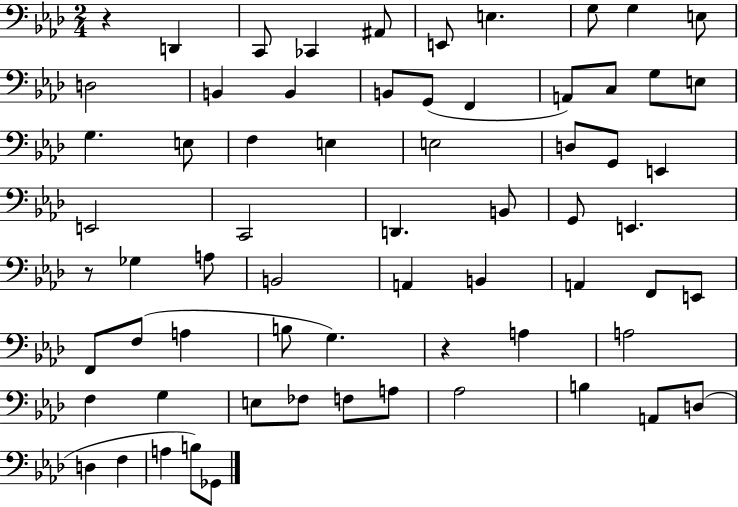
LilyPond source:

{
  \clef bass
  \numericTimeSignature
  \time 2/4
  \key aes \major
  r4 d,4 | c,8 ces,4 ais,8 | e,8 e4. | g8 g4 e8 | \break d2 | b,4 b,4 | b,8 g,8( f,4 | a,8) c8 g8 e8 | \break g4. e8 | f4 e4 | e2 | d8 g,8 e,4 | \break e,2 | c,2 | d,4. b,8 | g,8 e,4. | \break r8 ges4 a8 | b,2 | a,4 b,4 | a,4 f,8 e,8 | \break f,8 f8( a4 | b8 g4.) | r4 a4 | a2 | \break f4 g4 | e8 fes8 f8 a8 | aes2 | b4 a,8 d8( | \break d4 f4 | a4 b8) ges,8 | \bar "|."
}